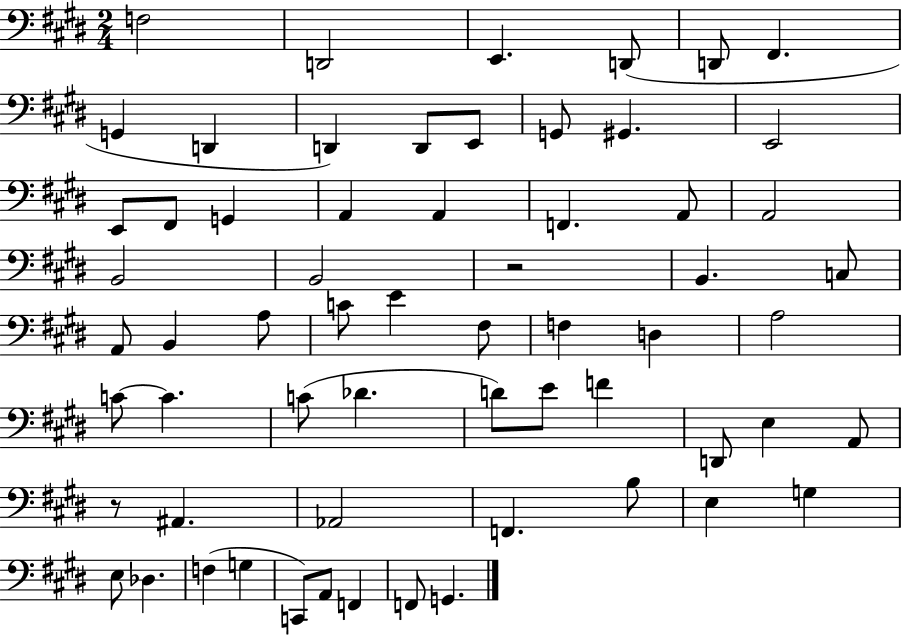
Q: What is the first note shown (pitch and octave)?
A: F3